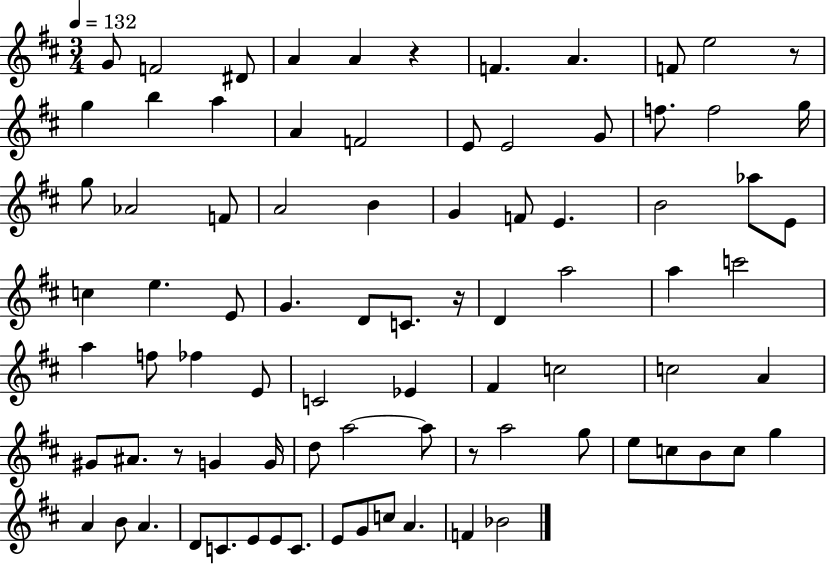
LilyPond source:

{
  \clef treble
  \numericTimeSignature
  \time 3/4
  \key d \major
  \tempo 4 = 132
  g'8 f'2 dis'8 | a'4 a'4 r4 | f'4. a'4. | f'8 e''2 r8 | \break g''4 b''4 a''4 | a'4 f'2 | e'8 e'2 g'8 | f''8. f''2 g''16 | \break g''8 aes'2 f'8 | a'2 b'4 | g'4 f'8 e'4. | b'2 aes''8 e'8 | \break c''4 e''4. e'8 | g'4. d'8 c'8. r16 | d'4 a''2 | a''4 c'''2 | \break a''4 f''8 fes''4 e'8 | c'2 ees'4 | fis'4 c''2 | c''2 a'4 | \break gis'8 ais'8. r8 g'4 g'16 | d''8 a''2~ a''8 | r8 a''2 g''8 | e''8 c''8 b'8 c''8 g''4 | \break a'4 b'8 a'4. | d'8 c'8. e'8 e'8 c'8. | e'8 g'8 c''8 a'4. | f'4 bes'2 | \break \bar "|."
}